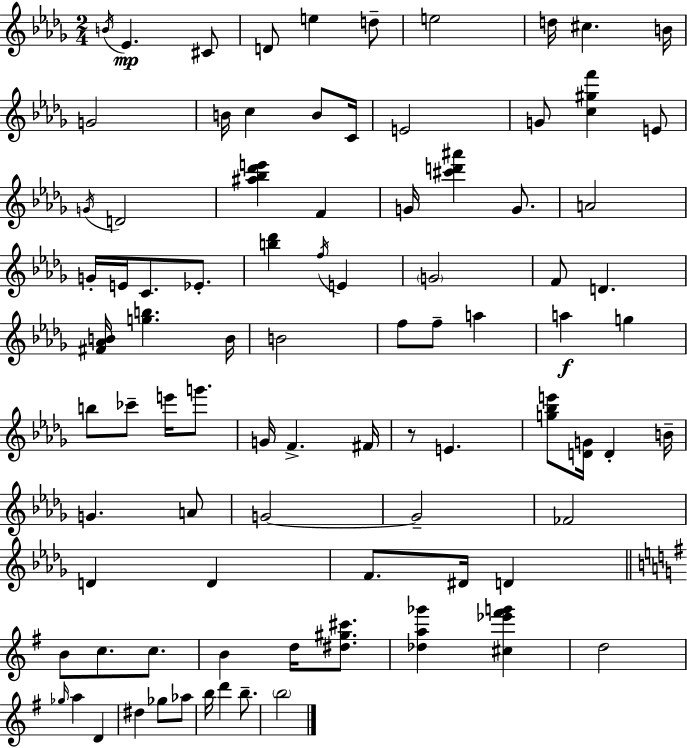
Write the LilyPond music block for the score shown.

{
  \clef treble
  \numericTimeSignature
  \time 2/4
  \key bes \minor
  \acciaccatura { b'16 }\mp ees'4. cis'8 | d'8 e''4 d''8-- | e''2 | d''16 cis''4. b'16 | \break g'2 | b'16 c''4 b'8 c'16 | e'2 | g'8 <c'' gis'' f'''>4 e'8 | \break \acciaccatura { g'16 } d'2 | <ais'' bes'' des''' e'''>4 f'4 | g'16 <cis''' d''' ais'''>4 g'8. | a'2 | \break g'16-. e'16 c'8. ees'8.-. | <b'' des'''>4 \acciaccatura { f''16 } e'4 | \parenthesize g'2 | f'8 d'4. | \break <fis' aes' b'>16 <g'' b''>4. b'16 | b'2 | f''8 f''8-- a''4 | a''4\f g''4 | \break b''8 ces'''8-- e'''16 g'''8. | g'16 f'4.-> fis'16 | r8 e'4. | <g'' bes'' e'''>8 <d' g'>16 d'4-. b'16-- | \break g'4. a'8 | g'2~ | g'2-- | fes'2 | \break d'4 d'4 | f'8. dis'16 d'4 | \bar "||" \break \key g \major b'8 c''8. c''8. | b'4 d''16 <dis'' gis'' cis'''>8. | <des'' a'' ges'''>4 <cis'' ees''' fis''' g'''>4 | d''2 | \break \grace { ges''16 } a''4 d'4 | dis''4 ges''8 aes''8 | b''16 d'''4 b''8.-- | \parenthesize b''2 | \break \bar "|."
}